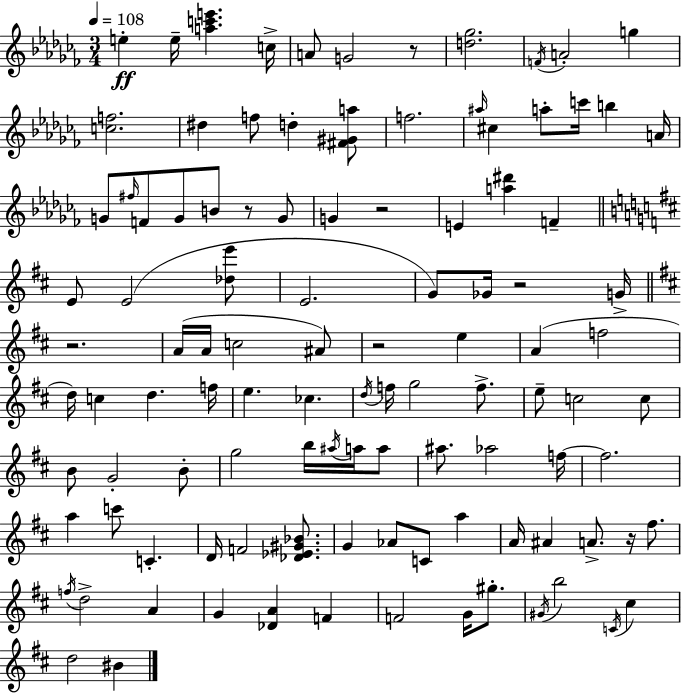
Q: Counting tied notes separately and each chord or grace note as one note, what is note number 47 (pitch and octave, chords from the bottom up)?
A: D5